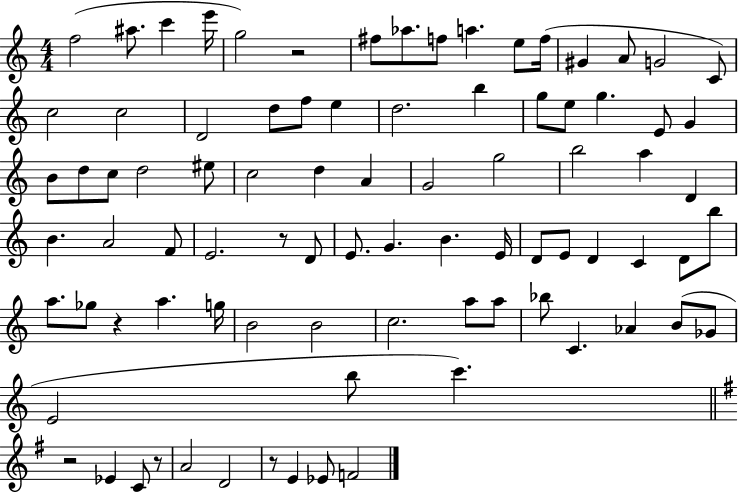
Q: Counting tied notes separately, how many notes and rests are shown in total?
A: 86